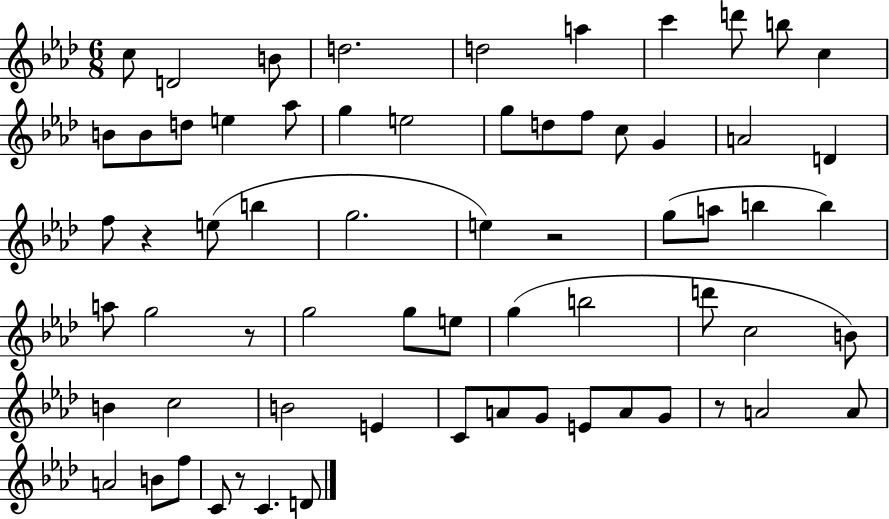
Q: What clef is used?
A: treble